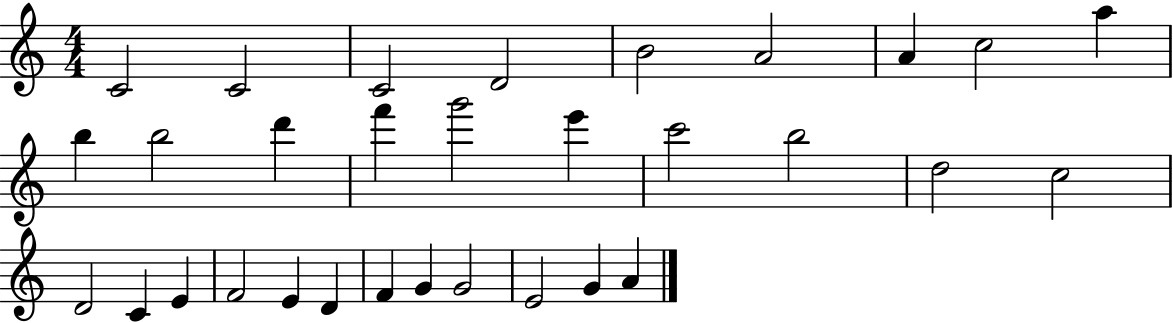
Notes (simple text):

C4/h C4/h C4/h D4/h B4/h A4/h A4/q C5/h A5/q B5/q B5/h D6/q F6/q G6/h E6/q C6/h B5/h D5/h C5/h D4/h C4/q E4/q F4/h E4/q D4/q F4/q G4/q G4/h E4/h G4/q A4/q